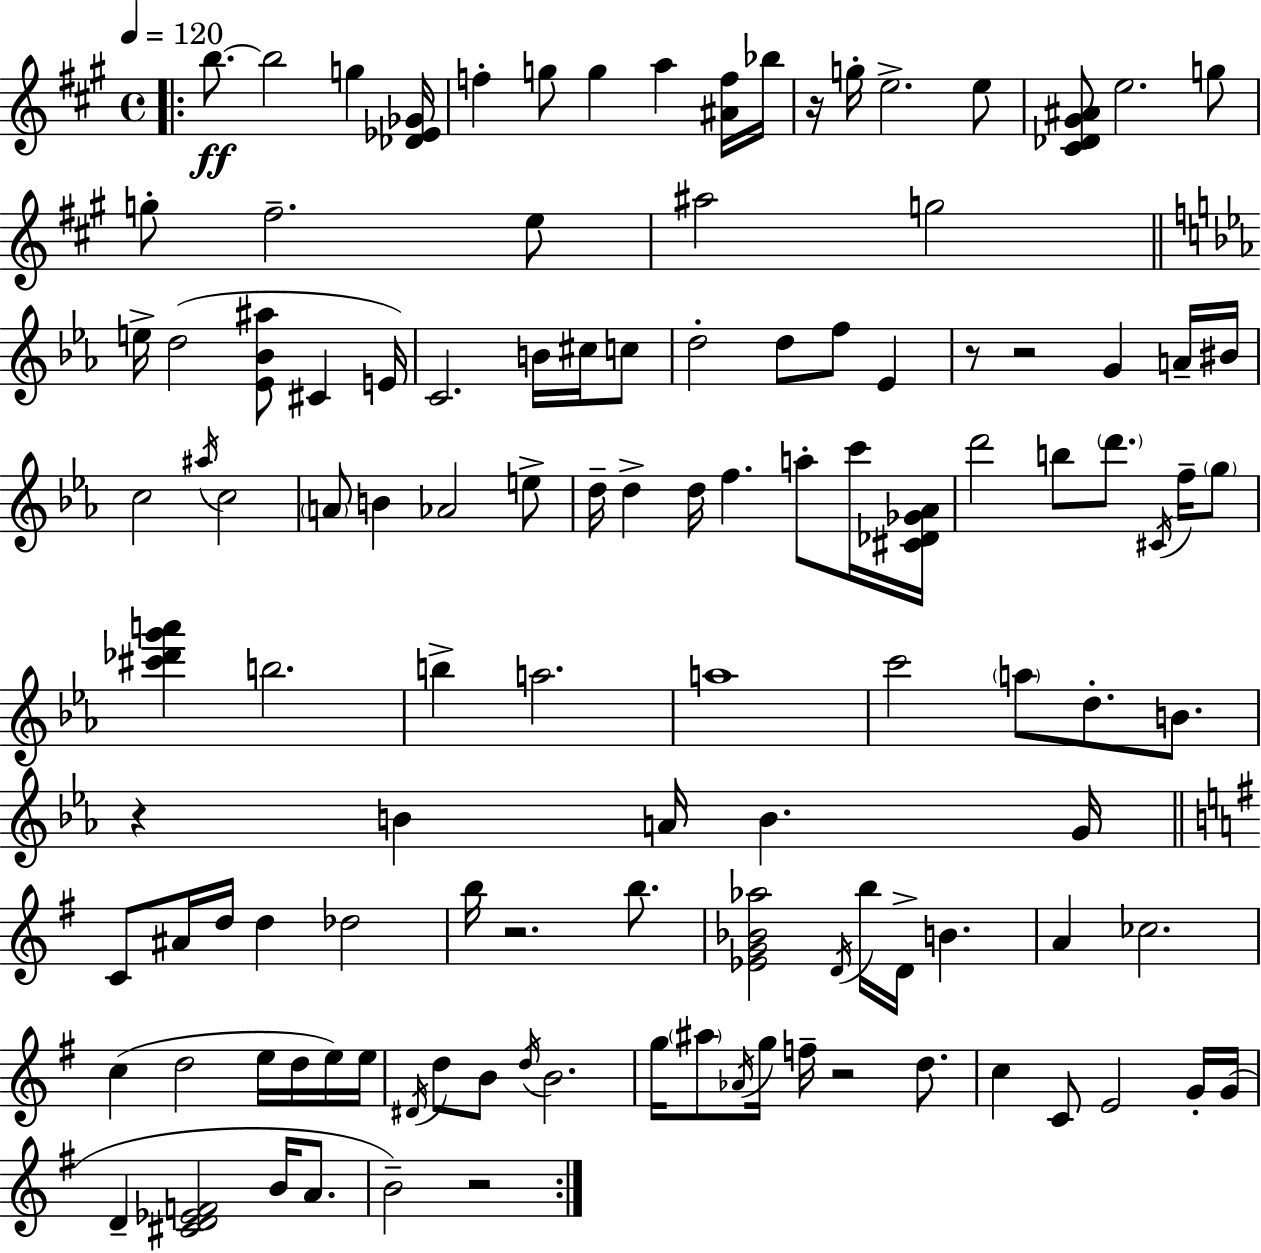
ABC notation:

X:1
T:
M:C
L:1/8
Q:1/4=120
K:A
|: !ff!b3/2- b4 =g2 [_D_E_G]/2 | .=f2 =g =g2 a2 [^A=f]/2 _b/2 | z/2 .=g/2 !accent!e6 e | [C_DG^A] e6 =g |
.=g !tenuto!f6 e | ^a4 =g4 ||
K:Eb
!accent!=e/2 (d4 [_EB^a] ^C2 =E/2) | C6 =B/2 ^c/2 =c | .d4 d f E2 | z z4 G2 !tenuto!=A/2 ^B/2 |
c4 {/^a/2} c4 | =A =B2 _A4 !accent!=e | !tenuto!d/2 !accent!d2 d/2 f3 .=a c'/2 [^C_D_G_A]/2 | d'4 =b d'3/2 {/^C/2} !tenuto!f/2 g |
[^c'_d'g'=a']2 =b6 | !accent!=b2 =a6 | =a8 | c'4 =a .d3/2 =B3/2 |
z2 =B2 =A/2 =B3 G/2 ||
K:G
C ^A/2 d/2 d2 _d4 | b/2 z6 b3/2 | [_EG_B_a]4 {/D/2} =b/2 !accent!D/2 =B3 | A2 _c6 |
(c2 d4 e/2 d/2 e/2) e/2 | {/^D/2} =d B {/=d/2} B6 | g/2 ^a {/_A/2} g/2 !tenuto!=f/2 z4 d3/2 | c2 C E4 .G/2 (G/2 |
!tenuto!D2 [^CD_E=F]4 B/2 A3/2 | !tenuto!B4) z4 :|